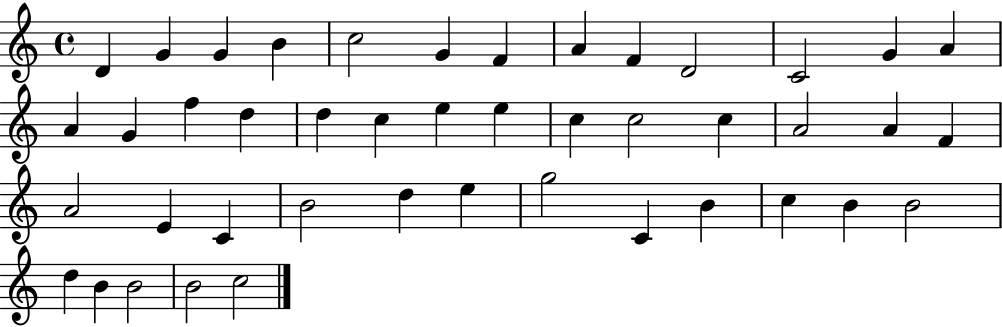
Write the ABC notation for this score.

X:1
T:
M:C
L:1/8
K:C
D2 G2 G2 B2 | c4 G2 F2 | A2 F2 D4 | C4 G2 A2 |
A2 G2 f2 d2 | d2 c2 e2 e2 | c2 c4 c2 | A4 A2 F2 |
A4 E2 C2 | B4 d2 e2 | g4 C2 B2 | c2 B2 B4 |
d2 B2 B4 | B4 c4 |]